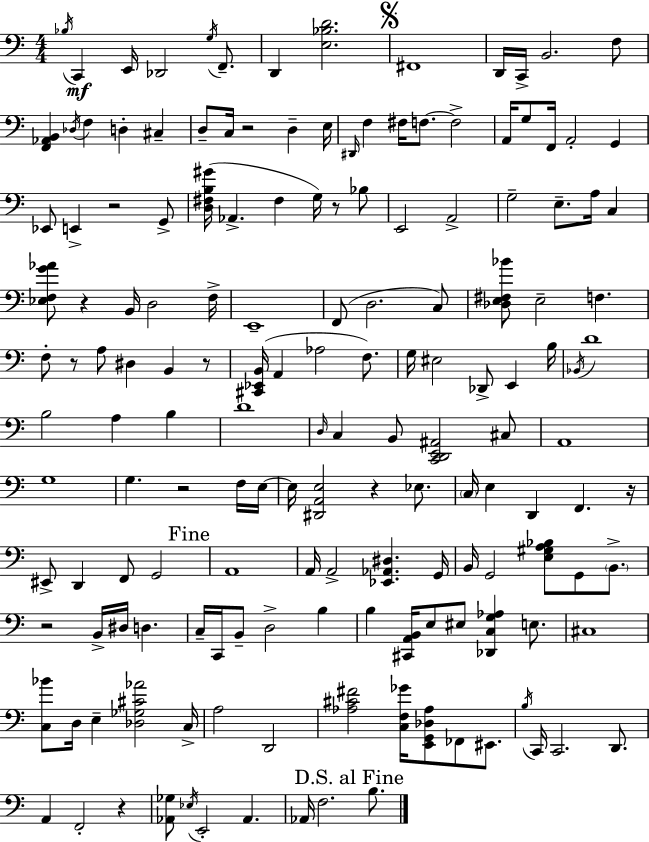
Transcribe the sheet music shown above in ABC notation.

X:1
T:
M:4/4
L:1/8
K:C clef=bass
{/_B,/2} !mf!C,,2 E,,/2 _D,,4 {/G,/2} !tenuto!F,,3/2 | D,,2 [E,_B,D]6 !segno!| ^F,,8 | D,,/2 !accent!C,,/2 B,,6 F, |
[F,,_A,,B,,]2 {/_D,/2} F,2 .=D,2 !tenuto!^C,2 | !tenuto!D, C,/2 z4 !tenuto!D,2 E,/2 | {^D,,/2} F,2 ^F,/2 =F,3/2- !accent!=F,4 | A,,/2 G, F,,/2 .A,,4 G,,2 |
_E,, !accent!=E,,2 z4 !accent!G,, | ([D,^F,B,^G]/2 !accent!_A,,3 ^F,2 =G,/2) z _B, | E,,4 !accent!A,,4 | !tenuto!G,4 !tenuto!E,3/2 A,/2 C,2 |
[_E,F,G_A] z2 B,,/2 D,4 !accent!F,/2 | !tenuto!E,,8 | (F,, D,6 C,) | [_D,E,^F,_B] !tenuto!E,4 =F,3 |
.F, z A, ^D,2 B,,2 z | ([^C,,_E,,B,,]/2 A,,2 _A,4 F,3/2) | G,/2 ^E,4 !accent!_D,, =E,,2 B,/2 | {/_B,,/2} D8 |
B,4 A,2 B,2 | D8 | {D,/2} C,2 B,, [C,,D,,E,,^A,,]4 ^C, | A,,8 |
G,8 | G,3 z4 F,/2 E,/2- | E,/2 [^D,,A,,E,]4 z2 _E,3/2 | C,/2 E,2 D,,2 F,,3 z/2 |
!accent!^E,, D,,2 F,, G,,4 "^Fine"| A,,8 | A,,/2 !accent!A,,4 [_E,,_A,,^D,]3 G,,/2 | B,,/2 G,,4 [E,^G,A,_B,] =G,, !accent!=B,,3/2 |
z4 !accent!B,,/2 ^D,/2 =D,3 | !tenuto!C,/2 C,,/2 !tenuto!B,, !accent!D,4 B,2 | B,2 [^C,,A,,B,,]/2 E, ^E, [_D,,=C,G,_A,]2 =E,3/2 | ^C,8 |
[C,_B] D,/2 !tenuto!E,2 [_D,_G,^C_A]4 !accent!=C,/2 | A,4 D,,4 | [_A,^C^F]4 [=C,=F,_G]/2 [E,,=G,,_D,_A,] _F,, ^E,,3/2 | {/B,/2} C,,/2 C,,6 D,,3/2 |
A,,2 .F,,4 z2 | [_A,,_G,] {/_E,/2} .=E,,4 _A,,3 | _A,,/2 F,6 B,3/2 "^D.S. al Fine"|]